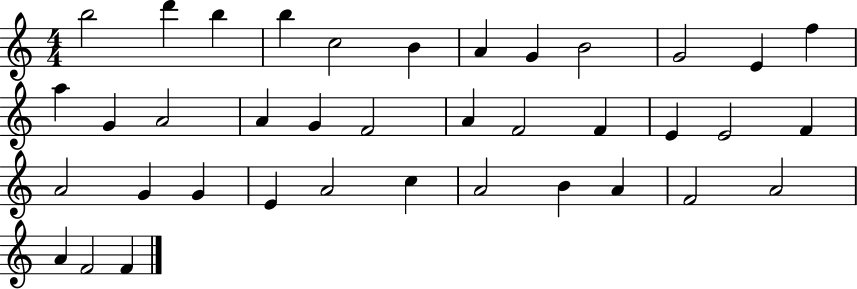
B5/h D6/q B5/q B5/q C5/h B4/q A4/q G4/q B4/h G4/h E4/q F5/q A5/q G4/q A4/h A4/q G4/q F4/h A4/q F4/h F4/q E4/q E4/h F4/q A4/h G4/q G4/q E4/q A4/h C5/q A4/h B4/q A4/q F4/h A4/h A4/q F4/h F4/q